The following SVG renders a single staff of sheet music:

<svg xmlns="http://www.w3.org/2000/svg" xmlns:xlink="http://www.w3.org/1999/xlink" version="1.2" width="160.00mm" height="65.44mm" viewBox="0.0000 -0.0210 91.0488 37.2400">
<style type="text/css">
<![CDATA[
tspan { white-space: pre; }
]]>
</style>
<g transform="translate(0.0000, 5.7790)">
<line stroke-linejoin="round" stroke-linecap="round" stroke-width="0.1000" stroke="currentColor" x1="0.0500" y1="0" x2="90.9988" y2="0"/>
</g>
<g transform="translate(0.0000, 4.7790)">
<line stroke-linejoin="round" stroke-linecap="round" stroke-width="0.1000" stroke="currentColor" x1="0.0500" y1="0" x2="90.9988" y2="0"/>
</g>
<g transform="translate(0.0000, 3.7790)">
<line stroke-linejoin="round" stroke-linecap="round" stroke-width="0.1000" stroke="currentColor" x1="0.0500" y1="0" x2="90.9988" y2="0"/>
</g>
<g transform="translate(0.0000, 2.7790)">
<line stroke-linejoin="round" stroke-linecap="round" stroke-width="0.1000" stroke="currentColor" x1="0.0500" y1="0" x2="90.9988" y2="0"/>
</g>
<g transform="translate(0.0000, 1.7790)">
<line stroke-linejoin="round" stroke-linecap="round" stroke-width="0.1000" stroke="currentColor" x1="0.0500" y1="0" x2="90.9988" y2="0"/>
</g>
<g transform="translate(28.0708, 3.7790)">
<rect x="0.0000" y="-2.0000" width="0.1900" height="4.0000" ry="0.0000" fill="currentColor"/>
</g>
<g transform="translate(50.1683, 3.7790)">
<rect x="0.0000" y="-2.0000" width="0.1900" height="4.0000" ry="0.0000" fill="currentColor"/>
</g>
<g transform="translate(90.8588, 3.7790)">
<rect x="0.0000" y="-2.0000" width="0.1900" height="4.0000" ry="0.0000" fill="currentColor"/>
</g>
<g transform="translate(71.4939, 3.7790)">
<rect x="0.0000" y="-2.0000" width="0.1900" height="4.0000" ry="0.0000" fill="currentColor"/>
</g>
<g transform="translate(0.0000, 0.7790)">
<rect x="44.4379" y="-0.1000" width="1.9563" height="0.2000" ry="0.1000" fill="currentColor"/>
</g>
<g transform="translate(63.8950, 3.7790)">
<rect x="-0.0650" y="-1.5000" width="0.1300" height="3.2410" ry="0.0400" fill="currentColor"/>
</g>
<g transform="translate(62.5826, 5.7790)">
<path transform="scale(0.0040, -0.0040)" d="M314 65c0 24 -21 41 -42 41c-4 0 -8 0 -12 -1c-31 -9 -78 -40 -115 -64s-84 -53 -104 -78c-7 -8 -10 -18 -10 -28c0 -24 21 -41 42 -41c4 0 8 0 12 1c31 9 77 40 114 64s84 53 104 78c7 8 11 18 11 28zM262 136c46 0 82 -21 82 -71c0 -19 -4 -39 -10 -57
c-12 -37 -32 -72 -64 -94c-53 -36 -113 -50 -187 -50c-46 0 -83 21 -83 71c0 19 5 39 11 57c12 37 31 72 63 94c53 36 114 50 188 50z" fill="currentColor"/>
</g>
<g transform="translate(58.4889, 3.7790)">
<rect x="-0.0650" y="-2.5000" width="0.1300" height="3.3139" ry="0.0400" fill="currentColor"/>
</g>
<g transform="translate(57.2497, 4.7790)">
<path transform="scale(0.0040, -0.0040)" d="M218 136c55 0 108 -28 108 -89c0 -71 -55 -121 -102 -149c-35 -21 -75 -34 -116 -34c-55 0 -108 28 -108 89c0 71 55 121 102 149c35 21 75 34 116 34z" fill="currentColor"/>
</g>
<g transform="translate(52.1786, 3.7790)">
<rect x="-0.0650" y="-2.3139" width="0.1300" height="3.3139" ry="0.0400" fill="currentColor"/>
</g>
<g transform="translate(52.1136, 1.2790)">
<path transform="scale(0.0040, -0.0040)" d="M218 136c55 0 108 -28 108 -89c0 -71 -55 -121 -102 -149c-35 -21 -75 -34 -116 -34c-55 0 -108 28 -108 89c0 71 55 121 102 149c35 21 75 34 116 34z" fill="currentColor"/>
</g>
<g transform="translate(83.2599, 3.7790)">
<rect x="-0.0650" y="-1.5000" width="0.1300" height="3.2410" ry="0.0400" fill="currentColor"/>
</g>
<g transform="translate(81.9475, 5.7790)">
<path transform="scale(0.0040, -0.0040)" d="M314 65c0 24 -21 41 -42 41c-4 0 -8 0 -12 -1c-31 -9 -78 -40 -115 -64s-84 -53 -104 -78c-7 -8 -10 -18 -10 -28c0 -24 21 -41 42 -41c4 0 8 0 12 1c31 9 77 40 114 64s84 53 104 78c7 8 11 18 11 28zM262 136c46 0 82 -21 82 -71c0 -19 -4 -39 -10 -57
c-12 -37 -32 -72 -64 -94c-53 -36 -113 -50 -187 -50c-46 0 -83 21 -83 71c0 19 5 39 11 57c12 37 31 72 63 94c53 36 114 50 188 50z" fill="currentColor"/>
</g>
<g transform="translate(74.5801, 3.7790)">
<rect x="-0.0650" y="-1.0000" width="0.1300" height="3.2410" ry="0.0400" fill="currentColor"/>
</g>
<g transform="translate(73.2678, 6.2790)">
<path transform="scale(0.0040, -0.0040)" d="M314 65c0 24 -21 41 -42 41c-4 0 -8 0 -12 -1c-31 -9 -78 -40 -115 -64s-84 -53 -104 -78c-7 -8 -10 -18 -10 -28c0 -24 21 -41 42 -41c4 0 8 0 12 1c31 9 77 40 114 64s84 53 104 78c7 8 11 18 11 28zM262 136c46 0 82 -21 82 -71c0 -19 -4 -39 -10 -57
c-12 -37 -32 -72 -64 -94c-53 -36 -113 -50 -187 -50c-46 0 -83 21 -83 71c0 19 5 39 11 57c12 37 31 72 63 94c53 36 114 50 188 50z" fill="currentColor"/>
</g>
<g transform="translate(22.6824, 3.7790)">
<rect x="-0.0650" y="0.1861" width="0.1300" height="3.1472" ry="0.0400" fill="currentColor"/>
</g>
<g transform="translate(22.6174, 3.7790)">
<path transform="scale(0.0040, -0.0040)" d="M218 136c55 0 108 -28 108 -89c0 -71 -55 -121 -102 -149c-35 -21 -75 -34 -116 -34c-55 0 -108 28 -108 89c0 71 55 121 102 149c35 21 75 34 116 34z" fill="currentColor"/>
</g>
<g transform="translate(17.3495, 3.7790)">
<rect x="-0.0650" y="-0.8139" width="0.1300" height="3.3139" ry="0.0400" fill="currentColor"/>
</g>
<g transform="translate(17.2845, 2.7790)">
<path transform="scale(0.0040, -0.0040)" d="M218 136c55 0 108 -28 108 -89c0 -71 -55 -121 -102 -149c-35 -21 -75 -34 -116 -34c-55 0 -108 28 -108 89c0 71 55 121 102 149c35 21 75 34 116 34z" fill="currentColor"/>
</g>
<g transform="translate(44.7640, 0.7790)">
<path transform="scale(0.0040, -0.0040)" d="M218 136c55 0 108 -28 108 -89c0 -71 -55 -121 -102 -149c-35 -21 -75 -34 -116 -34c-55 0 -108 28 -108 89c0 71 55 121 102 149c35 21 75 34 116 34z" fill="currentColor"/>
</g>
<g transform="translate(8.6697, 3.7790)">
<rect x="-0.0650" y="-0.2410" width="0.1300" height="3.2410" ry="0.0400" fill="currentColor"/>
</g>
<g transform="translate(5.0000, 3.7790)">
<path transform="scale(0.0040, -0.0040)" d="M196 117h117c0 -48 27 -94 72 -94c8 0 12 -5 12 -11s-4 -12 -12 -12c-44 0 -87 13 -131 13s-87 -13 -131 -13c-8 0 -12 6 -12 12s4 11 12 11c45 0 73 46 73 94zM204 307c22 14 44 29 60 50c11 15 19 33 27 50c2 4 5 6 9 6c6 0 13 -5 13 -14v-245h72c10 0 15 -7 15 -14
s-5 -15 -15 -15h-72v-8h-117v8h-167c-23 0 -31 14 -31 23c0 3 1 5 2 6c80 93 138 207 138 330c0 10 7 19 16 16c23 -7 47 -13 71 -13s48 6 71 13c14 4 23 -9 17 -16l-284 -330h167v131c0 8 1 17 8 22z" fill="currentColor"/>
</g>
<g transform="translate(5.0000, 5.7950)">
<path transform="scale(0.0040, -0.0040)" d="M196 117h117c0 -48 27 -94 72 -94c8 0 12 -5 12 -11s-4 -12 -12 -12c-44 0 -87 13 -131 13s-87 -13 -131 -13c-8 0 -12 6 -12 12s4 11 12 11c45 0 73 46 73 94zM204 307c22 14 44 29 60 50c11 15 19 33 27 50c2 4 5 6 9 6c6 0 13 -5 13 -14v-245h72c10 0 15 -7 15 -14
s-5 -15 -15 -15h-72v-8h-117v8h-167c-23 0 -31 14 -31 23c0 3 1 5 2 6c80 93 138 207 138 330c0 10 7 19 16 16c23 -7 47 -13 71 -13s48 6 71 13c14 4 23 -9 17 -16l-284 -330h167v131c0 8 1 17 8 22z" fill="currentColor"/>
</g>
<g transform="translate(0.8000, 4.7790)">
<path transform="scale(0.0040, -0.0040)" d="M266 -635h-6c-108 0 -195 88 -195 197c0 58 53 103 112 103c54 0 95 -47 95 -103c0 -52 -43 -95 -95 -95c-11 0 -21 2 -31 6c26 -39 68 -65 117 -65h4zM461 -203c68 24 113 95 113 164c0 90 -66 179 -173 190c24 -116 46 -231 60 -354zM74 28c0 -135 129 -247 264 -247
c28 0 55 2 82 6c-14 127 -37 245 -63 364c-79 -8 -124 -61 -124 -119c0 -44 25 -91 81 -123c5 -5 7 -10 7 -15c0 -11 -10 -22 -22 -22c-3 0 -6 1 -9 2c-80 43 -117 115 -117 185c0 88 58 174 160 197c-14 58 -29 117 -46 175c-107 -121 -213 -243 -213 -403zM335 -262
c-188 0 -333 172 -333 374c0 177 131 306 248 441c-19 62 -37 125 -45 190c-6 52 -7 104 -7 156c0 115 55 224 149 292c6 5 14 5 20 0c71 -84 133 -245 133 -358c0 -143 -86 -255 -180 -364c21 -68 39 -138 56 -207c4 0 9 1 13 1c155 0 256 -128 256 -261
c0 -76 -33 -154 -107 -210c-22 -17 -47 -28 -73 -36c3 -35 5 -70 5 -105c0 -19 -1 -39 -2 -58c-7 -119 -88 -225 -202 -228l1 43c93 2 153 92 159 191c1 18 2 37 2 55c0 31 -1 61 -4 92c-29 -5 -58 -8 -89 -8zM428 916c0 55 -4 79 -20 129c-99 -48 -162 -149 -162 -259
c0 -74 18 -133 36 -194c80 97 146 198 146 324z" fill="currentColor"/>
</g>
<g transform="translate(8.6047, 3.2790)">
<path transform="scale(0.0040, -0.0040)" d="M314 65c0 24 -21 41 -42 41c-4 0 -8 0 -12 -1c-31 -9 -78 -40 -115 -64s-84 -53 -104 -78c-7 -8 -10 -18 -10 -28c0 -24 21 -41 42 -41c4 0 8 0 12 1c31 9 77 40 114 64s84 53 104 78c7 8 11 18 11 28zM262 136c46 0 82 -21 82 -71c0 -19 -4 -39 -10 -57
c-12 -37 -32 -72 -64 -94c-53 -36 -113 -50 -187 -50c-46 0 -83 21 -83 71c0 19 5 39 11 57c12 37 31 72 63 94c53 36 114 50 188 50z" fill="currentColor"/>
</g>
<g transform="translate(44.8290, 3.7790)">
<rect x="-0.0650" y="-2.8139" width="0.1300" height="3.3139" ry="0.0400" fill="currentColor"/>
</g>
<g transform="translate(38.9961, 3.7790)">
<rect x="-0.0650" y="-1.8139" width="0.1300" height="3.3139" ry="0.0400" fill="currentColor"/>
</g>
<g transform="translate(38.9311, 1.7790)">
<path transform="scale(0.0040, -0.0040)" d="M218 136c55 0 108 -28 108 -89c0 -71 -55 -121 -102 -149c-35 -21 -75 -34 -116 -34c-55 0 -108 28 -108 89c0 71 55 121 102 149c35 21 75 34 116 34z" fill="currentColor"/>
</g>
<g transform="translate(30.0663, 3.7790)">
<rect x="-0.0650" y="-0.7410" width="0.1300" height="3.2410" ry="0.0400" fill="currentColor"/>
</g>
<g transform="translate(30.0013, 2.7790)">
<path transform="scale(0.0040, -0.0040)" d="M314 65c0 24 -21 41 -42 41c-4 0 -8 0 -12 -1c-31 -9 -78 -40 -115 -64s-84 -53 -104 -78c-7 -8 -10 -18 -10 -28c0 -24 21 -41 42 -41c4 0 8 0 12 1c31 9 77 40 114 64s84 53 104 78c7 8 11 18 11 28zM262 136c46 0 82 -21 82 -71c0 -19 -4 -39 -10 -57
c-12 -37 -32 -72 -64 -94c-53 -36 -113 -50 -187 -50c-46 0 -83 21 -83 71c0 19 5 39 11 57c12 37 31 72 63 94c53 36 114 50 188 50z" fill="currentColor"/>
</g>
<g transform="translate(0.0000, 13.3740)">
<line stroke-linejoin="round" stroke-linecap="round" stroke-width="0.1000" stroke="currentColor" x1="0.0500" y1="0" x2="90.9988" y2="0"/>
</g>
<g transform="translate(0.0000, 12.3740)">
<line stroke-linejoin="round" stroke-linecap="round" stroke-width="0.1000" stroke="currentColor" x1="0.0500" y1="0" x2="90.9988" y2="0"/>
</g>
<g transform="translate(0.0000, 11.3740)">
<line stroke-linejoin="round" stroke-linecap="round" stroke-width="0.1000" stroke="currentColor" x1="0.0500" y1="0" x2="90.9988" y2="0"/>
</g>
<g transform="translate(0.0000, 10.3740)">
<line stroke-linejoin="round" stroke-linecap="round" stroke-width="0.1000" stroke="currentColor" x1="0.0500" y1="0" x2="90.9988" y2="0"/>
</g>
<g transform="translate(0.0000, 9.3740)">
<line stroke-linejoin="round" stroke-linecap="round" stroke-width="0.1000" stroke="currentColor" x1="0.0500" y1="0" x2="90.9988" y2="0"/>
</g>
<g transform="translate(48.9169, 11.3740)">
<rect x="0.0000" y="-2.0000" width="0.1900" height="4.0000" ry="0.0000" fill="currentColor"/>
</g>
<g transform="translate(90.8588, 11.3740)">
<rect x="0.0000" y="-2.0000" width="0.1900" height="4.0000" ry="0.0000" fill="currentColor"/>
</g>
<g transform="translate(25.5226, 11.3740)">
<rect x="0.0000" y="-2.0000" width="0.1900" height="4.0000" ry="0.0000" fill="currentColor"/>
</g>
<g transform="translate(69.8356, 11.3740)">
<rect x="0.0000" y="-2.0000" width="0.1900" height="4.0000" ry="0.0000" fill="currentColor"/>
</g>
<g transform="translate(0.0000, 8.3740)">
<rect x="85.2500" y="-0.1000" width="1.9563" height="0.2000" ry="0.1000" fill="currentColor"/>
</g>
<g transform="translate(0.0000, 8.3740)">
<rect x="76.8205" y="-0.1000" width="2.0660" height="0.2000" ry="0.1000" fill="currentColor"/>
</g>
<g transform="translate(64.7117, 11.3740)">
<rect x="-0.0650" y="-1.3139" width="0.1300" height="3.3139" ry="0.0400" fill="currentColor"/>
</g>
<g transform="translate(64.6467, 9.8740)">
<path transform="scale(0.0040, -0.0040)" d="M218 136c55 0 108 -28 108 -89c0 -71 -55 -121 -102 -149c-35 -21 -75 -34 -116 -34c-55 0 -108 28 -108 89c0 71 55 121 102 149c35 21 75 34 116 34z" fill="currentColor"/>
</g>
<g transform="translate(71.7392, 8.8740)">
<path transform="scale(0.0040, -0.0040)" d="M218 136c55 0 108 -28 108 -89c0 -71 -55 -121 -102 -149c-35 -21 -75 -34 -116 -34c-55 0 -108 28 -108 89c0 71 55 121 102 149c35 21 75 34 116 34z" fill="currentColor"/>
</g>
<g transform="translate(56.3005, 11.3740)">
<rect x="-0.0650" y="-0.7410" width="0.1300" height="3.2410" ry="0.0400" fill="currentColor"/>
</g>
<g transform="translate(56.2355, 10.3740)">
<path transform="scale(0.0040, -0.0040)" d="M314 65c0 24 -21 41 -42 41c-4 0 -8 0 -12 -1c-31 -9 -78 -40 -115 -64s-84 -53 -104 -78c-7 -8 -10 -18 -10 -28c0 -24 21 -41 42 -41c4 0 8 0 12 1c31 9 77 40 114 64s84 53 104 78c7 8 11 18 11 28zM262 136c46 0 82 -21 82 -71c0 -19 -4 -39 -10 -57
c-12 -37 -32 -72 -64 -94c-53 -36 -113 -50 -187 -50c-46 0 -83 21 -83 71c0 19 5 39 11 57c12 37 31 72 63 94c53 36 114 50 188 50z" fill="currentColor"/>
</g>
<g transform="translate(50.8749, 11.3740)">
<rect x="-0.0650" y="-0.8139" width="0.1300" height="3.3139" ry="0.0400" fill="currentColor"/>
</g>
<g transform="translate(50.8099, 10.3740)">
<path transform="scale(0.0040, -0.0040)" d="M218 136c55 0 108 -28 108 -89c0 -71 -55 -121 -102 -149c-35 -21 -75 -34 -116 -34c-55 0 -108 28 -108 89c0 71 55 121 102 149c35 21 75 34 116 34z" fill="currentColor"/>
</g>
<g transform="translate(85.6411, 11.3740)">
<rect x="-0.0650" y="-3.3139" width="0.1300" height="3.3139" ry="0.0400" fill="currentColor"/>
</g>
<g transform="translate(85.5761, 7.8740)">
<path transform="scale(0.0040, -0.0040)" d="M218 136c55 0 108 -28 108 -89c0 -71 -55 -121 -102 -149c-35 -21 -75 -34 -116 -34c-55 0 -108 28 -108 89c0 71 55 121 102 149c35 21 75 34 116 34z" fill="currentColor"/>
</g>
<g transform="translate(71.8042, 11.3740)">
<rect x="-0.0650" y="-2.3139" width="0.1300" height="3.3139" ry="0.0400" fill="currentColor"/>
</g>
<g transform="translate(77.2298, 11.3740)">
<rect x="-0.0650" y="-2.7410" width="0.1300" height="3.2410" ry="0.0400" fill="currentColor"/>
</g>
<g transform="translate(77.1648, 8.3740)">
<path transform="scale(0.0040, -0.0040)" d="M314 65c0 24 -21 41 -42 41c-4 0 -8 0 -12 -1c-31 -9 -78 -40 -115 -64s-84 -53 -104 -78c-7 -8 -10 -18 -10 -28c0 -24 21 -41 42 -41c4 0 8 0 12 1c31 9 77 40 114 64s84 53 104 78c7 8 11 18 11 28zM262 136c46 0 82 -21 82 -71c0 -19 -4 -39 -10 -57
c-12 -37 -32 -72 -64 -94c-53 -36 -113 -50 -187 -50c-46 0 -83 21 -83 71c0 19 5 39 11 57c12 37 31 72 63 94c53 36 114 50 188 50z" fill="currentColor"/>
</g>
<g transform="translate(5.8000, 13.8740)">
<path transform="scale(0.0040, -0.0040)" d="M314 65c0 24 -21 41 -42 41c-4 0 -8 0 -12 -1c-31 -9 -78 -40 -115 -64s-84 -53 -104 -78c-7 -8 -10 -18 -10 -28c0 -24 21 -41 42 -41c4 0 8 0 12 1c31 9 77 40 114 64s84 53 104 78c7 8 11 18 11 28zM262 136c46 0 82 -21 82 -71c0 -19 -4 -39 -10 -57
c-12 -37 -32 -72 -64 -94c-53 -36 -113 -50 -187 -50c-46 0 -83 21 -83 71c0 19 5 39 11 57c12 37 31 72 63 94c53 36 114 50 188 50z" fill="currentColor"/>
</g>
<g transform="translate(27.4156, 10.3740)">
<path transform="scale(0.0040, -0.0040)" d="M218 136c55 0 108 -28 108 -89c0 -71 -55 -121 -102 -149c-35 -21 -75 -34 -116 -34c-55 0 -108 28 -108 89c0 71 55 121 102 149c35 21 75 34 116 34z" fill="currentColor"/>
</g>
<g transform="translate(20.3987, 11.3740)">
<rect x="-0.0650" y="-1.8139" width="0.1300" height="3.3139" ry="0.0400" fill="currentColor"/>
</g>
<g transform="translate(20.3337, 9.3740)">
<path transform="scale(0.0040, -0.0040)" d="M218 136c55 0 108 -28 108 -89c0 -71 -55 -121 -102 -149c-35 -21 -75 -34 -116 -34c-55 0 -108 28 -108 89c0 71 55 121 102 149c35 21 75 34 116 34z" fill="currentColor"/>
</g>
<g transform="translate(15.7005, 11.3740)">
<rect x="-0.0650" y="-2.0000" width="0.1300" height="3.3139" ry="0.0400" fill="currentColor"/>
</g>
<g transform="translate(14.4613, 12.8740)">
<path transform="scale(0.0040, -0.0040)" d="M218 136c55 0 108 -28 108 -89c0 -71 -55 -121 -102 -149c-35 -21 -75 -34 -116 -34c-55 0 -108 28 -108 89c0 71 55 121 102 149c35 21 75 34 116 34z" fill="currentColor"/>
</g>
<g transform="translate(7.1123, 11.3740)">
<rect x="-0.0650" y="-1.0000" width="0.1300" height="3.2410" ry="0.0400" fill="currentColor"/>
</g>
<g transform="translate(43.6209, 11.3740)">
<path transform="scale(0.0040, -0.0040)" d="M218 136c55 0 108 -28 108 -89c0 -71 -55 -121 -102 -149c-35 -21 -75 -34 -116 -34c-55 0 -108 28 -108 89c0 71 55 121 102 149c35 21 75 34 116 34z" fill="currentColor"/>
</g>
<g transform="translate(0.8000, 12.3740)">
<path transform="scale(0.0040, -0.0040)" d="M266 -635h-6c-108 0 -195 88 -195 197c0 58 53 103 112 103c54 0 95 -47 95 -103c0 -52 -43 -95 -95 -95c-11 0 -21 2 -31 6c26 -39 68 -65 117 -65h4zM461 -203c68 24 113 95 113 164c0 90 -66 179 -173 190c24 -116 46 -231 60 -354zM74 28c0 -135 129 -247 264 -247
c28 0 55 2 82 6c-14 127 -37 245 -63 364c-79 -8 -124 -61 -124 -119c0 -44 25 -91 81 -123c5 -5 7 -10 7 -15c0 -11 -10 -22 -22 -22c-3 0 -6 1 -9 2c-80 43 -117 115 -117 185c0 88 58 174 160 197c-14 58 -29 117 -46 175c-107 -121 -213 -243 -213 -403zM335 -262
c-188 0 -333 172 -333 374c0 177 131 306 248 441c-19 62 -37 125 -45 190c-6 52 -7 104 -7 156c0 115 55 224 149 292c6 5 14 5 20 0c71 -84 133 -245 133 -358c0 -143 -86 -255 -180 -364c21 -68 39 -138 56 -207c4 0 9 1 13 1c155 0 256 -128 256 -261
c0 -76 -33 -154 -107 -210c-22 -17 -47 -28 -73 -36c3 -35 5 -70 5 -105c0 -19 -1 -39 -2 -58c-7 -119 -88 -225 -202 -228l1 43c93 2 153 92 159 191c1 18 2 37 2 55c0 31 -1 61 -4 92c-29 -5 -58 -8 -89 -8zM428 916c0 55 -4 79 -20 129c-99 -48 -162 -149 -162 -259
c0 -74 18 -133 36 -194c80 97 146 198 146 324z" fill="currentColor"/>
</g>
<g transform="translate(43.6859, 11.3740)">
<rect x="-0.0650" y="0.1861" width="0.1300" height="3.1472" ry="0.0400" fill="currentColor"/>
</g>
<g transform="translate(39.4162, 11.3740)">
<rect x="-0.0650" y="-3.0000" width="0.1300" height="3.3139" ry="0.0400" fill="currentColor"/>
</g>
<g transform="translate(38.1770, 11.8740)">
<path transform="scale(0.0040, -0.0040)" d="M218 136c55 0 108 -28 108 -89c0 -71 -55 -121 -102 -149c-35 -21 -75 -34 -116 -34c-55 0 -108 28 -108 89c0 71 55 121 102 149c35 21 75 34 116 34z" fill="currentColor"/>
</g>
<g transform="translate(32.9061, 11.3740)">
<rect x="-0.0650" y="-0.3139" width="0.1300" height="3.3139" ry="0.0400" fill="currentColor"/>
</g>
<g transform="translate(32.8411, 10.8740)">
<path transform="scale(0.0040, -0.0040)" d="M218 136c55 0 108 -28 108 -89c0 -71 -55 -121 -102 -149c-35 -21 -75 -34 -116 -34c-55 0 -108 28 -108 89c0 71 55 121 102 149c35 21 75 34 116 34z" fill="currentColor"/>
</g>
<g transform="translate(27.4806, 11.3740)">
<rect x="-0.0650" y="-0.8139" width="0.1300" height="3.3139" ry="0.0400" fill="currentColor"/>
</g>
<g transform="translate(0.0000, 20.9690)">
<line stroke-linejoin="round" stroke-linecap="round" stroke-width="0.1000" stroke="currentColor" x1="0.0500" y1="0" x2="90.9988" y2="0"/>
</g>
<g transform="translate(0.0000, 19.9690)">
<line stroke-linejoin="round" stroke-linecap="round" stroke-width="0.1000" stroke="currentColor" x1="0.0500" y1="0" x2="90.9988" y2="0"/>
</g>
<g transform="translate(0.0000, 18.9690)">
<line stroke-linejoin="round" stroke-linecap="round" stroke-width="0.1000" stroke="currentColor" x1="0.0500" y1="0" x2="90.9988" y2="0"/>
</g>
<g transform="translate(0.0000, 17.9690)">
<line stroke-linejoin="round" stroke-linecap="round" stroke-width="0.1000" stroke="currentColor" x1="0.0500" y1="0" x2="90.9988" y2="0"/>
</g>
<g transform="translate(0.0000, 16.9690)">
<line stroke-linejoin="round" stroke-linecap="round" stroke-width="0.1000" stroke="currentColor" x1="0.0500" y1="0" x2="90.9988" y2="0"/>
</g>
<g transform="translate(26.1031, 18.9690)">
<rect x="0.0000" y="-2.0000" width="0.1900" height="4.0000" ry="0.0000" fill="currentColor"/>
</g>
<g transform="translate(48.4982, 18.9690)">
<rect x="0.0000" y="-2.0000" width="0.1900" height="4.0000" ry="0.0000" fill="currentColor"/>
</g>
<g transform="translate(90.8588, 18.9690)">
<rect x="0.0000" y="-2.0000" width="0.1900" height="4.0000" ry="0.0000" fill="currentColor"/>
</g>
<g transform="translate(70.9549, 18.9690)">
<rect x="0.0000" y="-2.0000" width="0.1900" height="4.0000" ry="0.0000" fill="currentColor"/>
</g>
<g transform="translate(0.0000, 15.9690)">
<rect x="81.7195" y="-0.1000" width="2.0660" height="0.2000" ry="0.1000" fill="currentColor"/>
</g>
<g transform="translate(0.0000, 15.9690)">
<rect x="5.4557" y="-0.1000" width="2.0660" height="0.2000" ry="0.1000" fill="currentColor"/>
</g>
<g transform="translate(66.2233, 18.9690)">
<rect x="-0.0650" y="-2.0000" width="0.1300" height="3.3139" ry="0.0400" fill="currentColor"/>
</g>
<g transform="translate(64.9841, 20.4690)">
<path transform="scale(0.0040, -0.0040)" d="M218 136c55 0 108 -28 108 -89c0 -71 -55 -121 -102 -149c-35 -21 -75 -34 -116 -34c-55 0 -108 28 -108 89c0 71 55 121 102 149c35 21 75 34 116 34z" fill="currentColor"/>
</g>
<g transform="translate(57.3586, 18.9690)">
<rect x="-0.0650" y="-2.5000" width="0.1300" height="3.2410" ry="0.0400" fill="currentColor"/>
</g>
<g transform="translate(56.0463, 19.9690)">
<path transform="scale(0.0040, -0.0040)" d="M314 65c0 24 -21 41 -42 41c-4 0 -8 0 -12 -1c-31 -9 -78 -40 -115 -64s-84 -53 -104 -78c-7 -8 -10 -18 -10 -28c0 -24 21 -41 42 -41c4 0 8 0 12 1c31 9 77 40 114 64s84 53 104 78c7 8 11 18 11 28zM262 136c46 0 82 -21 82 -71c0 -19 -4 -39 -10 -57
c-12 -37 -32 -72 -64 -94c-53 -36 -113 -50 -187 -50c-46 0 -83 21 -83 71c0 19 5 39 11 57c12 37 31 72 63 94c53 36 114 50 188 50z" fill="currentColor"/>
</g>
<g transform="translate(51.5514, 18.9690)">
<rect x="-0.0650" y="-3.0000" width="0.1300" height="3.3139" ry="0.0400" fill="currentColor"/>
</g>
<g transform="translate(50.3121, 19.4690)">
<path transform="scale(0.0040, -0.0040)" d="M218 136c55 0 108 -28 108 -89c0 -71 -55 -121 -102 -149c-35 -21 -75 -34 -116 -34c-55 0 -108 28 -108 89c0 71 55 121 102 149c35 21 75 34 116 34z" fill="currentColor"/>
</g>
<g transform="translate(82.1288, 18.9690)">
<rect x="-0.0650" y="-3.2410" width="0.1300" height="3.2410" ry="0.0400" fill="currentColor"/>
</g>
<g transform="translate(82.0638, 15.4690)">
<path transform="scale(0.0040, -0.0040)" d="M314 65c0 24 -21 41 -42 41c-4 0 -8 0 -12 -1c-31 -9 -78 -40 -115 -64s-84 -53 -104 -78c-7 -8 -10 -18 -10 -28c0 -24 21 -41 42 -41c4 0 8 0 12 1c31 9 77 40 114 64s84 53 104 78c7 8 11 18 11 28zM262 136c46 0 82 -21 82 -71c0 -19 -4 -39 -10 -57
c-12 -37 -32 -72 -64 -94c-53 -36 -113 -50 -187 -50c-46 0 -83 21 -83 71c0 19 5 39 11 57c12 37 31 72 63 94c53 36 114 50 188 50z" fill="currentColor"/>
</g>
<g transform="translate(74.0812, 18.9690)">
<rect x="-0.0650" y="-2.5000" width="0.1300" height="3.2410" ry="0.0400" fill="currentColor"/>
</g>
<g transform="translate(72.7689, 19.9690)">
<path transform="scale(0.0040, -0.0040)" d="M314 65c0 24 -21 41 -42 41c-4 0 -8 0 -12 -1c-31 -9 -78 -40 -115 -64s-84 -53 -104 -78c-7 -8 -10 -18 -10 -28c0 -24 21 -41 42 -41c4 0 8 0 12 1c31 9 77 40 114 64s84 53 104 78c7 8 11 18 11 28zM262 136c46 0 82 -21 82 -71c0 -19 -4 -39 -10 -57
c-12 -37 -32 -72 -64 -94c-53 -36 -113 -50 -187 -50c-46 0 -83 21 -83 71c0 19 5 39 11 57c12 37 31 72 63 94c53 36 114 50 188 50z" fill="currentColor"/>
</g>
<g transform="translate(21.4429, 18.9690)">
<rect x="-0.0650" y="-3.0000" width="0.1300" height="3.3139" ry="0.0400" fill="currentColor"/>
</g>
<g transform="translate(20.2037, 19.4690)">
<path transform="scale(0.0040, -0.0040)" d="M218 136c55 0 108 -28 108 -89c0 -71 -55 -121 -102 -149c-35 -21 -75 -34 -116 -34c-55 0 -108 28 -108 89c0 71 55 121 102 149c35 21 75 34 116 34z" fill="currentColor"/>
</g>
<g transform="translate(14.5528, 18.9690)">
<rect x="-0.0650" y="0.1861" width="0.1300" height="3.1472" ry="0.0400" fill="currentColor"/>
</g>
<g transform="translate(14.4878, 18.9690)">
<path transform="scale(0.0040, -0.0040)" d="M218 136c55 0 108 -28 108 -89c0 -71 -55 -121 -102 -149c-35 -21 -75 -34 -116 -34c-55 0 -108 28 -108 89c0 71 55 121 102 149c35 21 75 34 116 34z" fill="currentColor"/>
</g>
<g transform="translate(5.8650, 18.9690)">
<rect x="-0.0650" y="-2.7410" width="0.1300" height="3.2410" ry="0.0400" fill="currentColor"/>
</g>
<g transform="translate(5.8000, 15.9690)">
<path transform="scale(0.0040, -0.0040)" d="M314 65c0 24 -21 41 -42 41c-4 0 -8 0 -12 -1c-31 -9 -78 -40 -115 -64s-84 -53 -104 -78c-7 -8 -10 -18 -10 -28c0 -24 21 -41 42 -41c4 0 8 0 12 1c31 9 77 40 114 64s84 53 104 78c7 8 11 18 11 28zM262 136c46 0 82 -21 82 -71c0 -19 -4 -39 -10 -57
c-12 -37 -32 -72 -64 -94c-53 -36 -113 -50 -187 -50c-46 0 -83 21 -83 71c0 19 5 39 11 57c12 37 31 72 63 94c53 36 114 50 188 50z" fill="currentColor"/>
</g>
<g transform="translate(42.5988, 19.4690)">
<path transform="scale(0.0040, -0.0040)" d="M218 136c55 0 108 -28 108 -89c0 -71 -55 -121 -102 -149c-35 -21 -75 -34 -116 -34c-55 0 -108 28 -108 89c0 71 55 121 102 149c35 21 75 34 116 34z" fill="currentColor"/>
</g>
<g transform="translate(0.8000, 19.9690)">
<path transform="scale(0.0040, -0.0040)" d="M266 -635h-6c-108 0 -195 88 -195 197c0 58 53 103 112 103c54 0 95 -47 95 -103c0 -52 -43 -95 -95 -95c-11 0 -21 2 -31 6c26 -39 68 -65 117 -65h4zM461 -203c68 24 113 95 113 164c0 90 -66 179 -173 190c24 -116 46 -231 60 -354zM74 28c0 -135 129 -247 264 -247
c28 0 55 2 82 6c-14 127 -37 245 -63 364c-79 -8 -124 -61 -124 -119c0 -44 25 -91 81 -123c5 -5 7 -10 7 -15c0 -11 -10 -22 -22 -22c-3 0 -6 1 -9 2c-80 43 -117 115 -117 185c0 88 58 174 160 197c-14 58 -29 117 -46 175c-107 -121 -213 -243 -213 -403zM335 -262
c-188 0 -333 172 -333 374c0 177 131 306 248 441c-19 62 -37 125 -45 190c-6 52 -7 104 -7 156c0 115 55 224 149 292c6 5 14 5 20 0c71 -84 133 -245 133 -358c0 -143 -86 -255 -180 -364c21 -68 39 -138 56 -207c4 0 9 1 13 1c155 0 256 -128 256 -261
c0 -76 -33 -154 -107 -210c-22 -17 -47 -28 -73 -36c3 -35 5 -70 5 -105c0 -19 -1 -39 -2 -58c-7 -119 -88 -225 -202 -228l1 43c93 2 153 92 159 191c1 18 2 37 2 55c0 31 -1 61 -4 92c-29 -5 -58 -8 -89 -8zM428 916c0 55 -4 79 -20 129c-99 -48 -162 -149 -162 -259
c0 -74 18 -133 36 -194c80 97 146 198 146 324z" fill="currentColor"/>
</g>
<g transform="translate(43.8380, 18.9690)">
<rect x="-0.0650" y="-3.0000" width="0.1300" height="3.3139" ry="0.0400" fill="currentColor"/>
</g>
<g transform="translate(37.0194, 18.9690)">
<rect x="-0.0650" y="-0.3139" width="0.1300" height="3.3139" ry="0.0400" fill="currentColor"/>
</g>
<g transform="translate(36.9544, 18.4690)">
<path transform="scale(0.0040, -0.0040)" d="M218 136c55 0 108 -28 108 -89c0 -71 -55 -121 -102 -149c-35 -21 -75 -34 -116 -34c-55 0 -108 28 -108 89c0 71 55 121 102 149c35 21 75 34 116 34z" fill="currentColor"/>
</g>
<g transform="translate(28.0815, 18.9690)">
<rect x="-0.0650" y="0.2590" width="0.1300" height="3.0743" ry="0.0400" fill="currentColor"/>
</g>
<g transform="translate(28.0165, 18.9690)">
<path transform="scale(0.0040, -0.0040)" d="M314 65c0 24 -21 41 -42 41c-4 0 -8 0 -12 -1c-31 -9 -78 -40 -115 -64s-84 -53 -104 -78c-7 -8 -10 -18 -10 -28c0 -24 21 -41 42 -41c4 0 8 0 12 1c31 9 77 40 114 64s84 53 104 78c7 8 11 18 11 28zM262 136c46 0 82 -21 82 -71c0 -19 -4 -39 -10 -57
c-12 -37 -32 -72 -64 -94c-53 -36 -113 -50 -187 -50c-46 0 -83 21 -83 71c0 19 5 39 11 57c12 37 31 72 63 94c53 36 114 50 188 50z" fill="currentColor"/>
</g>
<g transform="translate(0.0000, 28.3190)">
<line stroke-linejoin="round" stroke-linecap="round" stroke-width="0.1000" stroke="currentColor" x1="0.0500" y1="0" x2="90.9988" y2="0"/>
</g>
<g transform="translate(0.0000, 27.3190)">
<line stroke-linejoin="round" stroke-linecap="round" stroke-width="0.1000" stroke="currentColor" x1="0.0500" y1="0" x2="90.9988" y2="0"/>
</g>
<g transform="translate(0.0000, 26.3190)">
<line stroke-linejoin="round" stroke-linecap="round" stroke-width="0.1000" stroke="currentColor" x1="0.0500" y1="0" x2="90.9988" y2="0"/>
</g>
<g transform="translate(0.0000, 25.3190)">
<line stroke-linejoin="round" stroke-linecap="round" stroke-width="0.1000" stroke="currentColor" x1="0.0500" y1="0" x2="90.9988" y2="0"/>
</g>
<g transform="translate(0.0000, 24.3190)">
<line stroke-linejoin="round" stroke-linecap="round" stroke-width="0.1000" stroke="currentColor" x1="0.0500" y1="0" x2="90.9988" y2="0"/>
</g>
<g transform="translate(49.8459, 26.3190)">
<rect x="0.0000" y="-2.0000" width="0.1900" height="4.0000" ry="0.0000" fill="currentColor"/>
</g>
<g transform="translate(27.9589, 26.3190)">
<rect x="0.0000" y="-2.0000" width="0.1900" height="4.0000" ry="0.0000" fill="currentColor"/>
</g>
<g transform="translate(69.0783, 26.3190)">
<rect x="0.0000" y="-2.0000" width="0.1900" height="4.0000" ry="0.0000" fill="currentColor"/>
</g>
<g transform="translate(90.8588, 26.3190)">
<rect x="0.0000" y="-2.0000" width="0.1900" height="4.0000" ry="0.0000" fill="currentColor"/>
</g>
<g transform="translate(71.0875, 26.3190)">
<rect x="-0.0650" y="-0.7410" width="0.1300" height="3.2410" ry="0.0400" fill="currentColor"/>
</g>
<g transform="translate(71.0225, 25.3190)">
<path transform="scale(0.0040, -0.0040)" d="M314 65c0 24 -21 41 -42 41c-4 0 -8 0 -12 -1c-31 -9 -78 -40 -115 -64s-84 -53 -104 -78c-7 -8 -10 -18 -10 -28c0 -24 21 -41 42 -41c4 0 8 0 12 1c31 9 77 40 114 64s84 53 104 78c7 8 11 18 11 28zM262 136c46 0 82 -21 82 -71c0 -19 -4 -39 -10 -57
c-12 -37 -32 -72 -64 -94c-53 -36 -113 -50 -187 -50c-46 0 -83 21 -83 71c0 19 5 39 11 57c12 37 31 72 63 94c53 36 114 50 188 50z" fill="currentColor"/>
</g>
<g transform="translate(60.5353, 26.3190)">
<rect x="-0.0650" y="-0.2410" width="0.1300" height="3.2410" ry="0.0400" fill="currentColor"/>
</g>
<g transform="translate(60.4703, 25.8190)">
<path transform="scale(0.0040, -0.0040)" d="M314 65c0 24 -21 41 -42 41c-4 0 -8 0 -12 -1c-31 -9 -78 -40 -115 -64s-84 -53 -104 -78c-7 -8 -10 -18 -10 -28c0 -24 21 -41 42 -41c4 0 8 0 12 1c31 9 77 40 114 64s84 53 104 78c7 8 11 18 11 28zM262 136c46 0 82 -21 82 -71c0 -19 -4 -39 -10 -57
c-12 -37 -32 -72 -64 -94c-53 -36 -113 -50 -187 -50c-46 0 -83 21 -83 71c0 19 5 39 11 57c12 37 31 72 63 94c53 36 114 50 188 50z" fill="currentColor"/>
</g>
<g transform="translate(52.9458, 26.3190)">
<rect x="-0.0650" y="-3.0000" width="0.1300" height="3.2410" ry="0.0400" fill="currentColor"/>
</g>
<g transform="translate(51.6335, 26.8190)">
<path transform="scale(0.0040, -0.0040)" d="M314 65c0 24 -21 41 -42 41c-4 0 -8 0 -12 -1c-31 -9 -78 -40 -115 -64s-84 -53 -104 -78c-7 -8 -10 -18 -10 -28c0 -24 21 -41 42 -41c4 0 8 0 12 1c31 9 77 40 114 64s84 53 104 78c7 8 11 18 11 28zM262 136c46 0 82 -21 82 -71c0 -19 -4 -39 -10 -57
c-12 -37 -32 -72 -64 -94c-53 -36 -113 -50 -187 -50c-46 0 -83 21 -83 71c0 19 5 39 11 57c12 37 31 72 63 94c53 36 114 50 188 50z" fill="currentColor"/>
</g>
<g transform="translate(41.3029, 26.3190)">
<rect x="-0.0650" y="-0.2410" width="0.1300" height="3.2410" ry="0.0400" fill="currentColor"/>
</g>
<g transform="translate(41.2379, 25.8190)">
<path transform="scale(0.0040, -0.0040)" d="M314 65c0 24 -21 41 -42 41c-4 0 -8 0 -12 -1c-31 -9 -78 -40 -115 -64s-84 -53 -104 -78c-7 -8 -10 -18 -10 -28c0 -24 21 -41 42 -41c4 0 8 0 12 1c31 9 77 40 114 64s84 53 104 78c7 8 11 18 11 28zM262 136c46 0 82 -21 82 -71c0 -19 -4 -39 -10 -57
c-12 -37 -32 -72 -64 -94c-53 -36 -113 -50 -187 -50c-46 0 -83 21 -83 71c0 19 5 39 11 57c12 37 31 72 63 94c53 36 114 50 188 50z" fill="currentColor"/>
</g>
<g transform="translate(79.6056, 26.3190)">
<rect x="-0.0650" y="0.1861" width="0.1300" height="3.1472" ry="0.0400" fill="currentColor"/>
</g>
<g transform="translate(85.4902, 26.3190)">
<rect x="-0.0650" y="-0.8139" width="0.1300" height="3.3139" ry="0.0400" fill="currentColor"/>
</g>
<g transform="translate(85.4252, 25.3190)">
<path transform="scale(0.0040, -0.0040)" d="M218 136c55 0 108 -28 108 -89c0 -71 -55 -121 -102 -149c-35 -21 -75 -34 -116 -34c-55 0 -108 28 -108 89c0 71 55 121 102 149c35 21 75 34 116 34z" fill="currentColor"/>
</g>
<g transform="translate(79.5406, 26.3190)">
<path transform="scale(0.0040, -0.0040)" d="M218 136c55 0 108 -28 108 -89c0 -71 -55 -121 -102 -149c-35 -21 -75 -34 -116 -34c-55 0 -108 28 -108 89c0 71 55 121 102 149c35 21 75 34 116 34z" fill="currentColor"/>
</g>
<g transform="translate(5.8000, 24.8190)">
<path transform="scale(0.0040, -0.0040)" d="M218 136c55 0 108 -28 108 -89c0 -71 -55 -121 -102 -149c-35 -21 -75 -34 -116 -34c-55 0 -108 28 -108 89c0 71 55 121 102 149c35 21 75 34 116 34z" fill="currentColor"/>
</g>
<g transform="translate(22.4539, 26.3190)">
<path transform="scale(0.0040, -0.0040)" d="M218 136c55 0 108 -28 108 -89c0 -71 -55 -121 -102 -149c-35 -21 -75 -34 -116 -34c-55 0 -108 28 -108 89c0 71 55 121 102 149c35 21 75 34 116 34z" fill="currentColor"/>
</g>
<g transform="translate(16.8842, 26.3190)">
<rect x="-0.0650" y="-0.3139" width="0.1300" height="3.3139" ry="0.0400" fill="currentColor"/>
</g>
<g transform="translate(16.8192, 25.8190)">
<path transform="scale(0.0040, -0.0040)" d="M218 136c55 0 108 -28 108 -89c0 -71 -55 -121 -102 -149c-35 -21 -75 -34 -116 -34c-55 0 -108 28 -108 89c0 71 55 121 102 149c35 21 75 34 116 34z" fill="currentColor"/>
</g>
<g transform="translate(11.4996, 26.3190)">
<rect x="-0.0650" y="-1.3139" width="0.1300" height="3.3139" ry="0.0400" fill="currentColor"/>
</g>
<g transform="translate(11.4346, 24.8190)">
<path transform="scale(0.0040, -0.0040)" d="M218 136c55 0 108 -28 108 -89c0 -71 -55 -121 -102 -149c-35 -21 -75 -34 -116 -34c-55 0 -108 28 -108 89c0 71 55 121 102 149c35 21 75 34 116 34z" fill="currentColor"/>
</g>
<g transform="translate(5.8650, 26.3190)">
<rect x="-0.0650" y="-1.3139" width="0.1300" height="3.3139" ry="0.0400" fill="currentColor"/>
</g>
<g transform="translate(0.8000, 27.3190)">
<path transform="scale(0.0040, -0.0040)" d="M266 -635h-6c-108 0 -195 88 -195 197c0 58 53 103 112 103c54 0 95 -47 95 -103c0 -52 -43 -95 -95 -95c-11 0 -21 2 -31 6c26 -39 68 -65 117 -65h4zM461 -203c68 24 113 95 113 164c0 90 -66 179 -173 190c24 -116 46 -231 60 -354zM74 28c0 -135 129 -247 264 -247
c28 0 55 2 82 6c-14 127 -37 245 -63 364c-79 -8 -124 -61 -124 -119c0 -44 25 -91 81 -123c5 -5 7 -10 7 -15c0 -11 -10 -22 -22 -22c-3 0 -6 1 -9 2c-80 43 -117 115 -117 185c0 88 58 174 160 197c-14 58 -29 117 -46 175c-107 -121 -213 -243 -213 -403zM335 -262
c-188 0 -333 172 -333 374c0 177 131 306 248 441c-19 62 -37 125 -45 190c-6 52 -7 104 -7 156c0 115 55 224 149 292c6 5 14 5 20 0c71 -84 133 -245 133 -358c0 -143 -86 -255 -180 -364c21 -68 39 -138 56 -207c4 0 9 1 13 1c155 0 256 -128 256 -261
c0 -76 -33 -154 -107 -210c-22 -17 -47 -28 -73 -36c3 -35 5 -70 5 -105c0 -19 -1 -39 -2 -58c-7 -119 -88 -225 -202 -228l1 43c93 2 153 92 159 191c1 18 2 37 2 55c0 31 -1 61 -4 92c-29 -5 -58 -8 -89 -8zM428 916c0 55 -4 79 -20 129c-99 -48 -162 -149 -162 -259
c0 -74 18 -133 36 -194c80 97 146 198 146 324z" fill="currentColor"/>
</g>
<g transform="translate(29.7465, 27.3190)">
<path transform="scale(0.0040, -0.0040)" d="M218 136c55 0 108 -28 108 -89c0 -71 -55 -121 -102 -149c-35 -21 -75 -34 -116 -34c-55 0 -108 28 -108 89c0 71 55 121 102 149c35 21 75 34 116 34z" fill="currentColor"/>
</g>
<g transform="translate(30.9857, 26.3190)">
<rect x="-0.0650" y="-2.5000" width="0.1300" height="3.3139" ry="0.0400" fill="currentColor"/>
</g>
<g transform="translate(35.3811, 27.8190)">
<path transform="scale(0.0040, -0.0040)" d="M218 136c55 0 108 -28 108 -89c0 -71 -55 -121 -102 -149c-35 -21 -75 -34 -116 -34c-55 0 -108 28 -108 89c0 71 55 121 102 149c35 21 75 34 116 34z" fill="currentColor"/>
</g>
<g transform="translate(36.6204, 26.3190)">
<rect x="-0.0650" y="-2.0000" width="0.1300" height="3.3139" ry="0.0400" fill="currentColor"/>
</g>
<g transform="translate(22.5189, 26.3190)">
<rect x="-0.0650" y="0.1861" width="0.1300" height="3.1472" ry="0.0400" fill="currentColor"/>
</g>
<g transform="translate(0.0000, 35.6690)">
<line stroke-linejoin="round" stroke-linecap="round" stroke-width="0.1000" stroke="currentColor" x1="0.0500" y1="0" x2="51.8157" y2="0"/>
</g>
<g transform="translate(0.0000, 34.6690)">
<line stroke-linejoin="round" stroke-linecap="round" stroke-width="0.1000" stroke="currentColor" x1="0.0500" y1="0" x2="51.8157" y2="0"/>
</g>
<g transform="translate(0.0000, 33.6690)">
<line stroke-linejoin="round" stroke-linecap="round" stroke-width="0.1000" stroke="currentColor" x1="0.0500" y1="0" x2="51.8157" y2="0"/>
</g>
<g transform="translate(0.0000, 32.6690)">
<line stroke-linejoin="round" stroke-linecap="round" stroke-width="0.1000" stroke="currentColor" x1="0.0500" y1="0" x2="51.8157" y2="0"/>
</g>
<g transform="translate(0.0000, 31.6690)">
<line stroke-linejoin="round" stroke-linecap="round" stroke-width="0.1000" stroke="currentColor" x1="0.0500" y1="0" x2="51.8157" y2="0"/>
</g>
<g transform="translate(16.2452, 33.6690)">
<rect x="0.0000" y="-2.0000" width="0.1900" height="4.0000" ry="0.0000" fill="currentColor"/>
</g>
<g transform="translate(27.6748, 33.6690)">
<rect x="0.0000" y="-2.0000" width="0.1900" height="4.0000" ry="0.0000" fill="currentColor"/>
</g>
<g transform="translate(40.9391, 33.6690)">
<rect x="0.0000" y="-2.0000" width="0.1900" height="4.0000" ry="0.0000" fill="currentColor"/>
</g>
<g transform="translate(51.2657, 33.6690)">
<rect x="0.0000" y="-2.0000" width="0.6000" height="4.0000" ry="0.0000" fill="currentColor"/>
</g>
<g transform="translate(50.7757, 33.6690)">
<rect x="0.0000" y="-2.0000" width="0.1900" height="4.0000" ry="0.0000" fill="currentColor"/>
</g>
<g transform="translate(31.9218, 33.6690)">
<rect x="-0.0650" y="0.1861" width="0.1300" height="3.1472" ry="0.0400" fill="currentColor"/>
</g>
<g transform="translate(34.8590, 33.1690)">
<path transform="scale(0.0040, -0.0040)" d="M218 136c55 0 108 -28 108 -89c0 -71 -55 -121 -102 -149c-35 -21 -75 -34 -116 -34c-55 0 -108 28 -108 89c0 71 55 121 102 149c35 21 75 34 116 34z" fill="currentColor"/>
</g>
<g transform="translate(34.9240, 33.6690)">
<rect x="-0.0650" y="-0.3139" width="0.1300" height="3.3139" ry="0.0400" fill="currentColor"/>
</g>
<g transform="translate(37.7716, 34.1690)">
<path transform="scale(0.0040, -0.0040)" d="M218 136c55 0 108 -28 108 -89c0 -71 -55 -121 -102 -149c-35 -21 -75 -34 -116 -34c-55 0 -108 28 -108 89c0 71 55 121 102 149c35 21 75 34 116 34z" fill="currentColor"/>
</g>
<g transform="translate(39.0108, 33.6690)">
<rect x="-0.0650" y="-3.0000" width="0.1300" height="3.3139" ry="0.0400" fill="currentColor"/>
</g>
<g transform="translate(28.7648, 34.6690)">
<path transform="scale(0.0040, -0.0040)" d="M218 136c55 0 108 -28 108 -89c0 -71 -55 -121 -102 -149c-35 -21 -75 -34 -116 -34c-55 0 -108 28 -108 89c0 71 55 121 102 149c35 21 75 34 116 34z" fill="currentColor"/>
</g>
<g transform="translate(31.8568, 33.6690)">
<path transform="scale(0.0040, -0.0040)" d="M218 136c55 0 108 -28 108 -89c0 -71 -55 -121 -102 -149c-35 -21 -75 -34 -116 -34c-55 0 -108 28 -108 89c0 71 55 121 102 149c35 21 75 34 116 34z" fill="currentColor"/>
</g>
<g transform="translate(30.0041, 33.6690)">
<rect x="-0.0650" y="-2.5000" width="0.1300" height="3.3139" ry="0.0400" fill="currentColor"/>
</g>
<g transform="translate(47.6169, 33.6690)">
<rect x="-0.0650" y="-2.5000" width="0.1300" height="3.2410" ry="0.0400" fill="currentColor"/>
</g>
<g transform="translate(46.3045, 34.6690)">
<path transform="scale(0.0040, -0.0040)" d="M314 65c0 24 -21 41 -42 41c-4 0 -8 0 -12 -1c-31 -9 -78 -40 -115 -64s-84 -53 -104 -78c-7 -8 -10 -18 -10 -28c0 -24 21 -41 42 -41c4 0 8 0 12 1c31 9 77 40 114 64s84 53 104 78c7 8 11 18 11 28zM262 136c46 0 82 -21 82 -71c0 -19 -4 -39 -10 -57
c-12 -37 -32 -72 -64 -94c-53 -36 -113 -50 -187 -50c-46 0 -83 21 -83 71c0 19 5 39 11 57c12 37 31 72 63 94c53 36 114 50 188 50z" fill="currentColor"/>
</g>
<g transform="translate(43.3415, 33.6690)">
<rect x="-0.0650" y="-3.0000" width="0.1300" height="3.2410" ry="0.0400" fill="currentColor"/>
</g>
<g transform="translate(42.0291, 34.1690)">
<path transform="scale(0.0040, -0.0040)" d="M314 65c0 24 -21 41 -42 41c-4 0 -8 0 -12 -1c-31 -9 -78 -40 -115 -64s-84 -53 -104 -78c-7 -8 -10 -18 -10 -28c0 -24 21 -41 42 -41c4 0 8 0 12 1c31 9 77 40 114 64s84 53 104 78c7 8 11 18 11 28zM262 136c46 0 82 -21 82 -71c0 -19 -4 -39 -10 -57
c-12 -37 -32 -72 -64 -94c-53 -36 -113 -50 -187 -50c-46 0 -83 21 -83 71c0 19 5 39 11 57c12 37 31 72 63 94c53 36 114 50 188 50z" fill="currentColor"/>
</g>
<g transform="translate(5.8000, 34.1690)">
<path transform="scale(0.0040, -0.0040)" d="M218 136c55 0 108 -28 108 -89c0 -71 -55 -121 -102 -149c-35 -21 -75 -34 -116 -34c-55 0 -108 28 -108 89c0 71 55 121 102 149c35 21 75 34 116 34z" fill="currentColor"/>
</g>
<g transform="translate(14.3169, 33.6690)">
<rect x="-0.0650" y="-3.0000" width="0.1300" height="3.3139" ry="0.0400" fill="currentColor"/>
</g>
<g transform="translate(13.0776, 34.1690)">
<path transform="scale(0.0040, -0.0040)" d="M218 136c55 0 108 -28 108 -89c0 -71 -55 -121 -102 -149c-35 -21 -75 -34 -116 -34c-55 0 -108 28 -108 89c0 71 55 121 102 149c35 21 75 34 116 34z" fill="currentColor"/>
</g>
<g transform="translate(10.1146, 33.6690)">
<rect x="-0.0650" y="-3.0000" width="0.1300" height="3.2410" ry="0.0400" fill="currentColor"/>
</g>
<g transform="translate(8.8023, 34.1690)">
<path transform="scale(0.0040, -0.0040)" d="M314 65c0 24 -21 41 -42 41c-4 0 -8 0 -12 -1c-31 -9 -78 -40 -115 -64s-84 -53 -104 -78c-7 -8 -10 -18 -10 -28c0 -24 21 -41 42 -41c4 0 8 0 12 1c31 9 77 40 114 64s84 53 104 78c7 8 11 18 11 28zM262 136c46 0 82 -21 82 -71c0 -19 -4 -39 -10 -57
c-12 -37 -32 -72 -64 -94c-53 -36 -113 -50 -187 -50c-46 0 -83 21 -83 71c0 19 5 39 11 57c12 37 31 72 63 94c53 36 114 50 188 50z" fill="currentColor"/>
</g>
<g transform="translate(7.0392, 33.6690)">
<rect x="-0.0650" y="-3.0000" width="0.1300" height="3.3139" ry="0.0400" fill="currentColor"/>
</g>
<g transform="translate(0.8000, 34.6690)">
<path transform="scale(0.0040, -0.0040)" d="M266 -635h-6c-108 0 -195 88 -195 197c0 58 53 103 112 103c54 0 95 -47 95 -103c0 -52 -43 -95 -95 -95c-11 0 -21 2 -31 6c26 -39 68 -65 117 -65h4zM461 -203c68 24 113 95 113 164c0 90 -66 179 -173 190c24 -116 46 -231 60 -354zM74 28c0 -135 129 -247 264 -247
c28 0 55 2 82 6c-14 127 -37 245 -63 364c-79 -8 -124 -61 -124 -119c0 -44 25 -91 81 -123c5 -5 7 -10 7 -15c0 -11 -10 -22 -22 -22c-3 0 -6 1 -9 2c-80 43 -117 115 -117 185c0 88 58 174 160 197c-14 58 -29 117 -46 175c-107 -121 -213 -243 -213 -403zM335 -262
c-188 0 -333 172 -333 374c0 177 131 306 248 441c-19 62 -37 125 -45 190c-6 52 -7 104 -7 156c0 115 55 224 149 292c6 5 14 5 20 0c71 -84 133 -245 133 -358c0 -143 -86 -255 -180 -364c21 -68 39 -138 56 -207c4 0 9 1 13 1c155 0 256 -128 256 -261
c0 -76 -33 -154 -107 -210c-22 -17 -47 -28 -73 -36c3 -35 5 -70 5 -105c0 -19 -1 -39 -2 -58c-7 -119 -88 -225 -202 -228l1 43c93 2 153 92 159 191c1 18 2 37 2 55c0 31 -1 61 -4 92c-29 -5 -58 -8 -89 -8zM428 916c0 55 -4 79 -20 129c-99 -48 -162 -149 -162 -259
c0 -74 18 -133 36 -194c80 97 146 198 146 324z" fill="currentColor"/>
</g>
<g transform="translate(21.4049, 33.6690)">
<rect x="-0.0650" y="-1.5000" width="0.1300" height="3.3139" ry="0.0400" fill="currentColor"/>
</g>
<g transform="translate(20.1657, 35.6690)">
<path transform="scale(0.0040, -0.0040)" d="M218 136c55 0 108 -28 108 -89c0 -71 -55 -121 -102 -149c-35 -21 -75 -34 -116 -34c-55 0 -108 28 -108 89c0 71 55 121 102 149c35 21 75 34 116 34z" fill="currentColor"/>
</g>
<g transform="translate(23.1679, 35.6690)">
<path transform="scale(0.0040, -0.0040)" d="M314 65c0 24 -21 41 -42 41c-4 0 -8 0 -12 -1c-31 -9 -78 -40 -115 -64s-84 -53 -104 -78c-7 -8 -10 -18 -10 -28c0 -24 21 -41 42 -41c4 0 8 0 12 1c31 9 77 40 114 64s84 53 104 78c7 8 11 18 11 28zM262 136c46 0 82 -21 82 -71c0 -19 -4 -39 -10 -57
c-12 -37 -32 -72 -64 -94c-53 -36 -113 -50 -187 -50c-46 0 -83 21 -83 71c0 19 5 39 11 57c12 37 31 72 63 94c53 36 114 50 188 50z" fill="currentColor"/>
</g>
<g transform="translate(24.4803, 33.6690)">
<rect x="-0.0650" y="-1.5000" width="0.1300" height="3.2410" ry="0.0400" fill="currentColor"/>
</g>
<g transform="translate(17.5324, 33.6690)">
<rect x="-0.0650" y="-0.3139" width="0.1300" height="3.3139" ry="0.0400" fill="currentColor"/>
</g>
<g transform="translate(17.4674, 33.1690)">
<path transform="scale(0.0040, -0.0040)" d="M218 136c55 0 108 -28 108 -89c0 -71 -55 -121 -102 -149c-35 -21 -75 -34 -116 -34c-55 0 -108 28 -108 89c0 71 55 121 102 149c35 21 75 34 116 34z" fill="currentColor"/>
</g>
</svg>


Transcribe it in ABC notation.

X:1
T:
M:4/4
L:1/8
K:C
c4 d2 B2 | d4 f2 a2 | g2 G2 E4 | D4 E4 |
D4 F2 f2 | d2 c2 A2 B2 | d2 d4 e2 | g2 a4 b2 |
a4 B2 A2 | B4 c2 A2 | A2 G4 F2 | G4 b4 |
e2 e2 c2 B2 | G2 F2 c4 | A4 c4 | d4 B2 d2 |
A2 A4 A2 | c2 E2 E4 | G2 B2 c2 A2 | A4 G4 |]